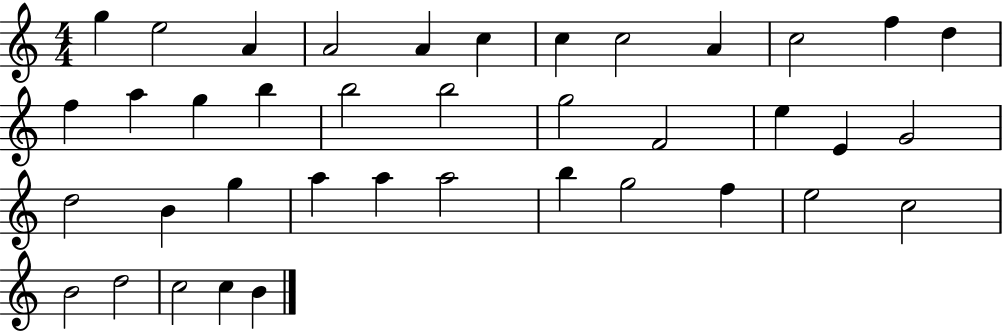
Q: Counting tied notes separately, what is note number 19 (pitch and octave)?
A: G5